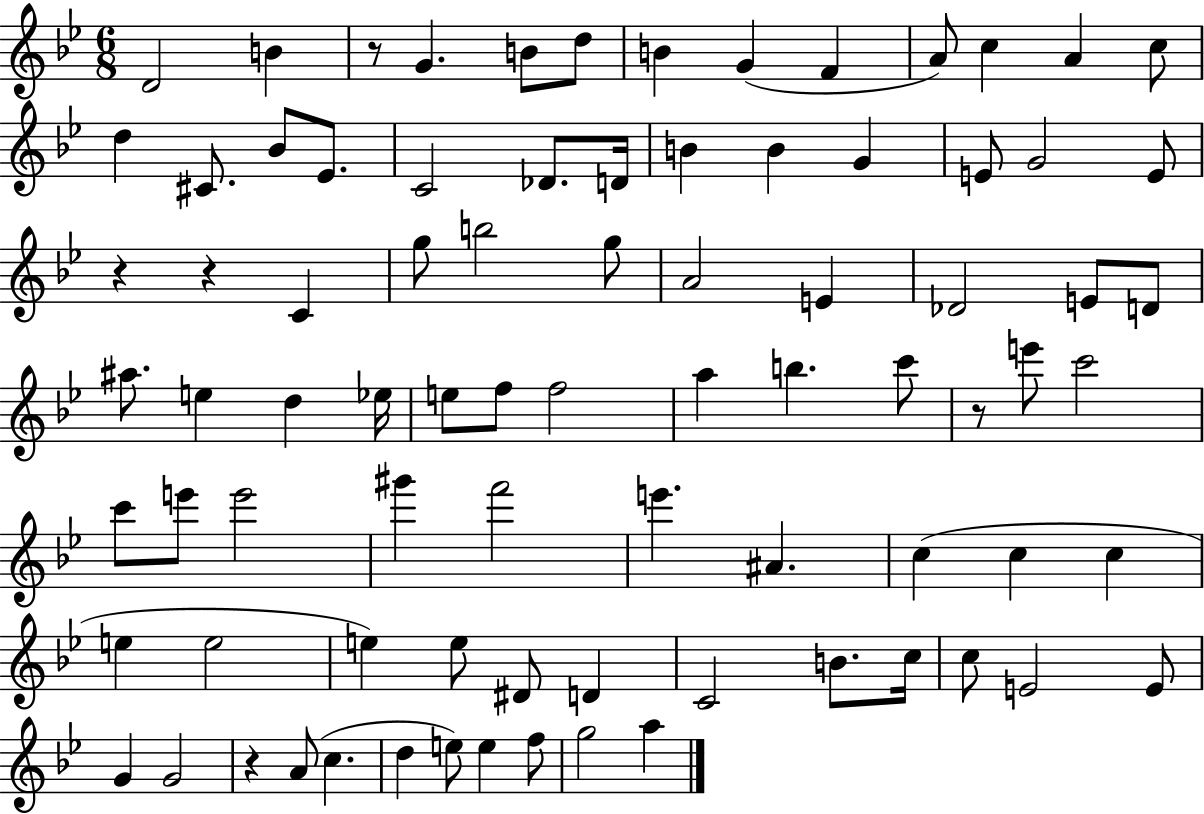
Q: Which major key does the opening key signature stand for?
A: Bb major